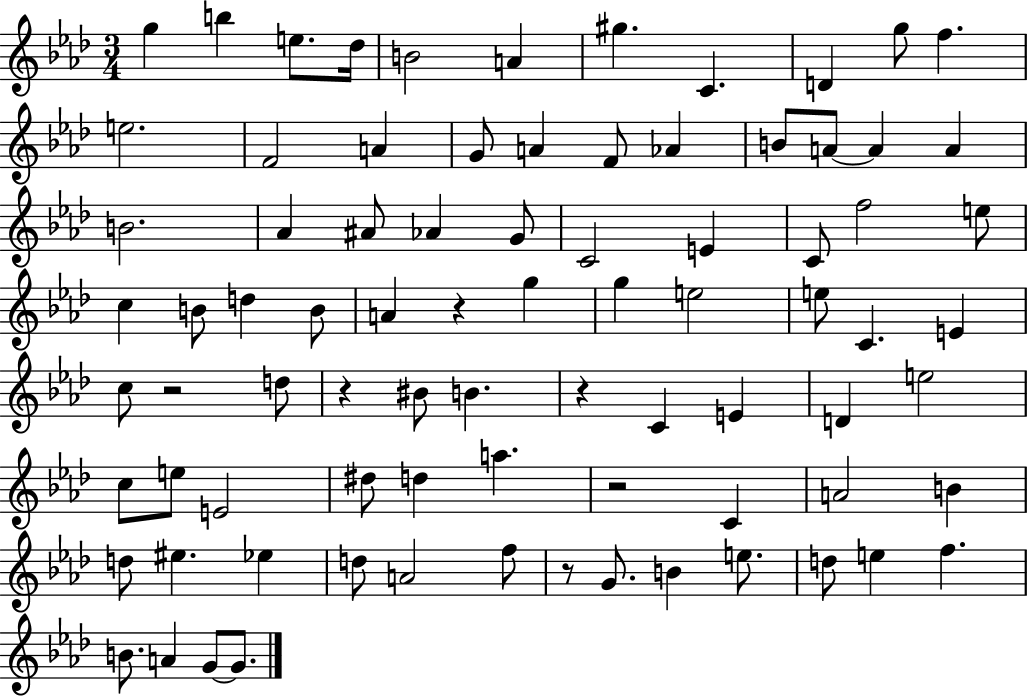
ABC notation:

X:1
T:
M:3/4
L:1/8
K:Ab
g2 =b2 =e3/2 d/2 | =B4 =A2 | ^g3 C3 | =D2 g f3 |
=e6 | F4 =A2 | G =A2 F _A2 | =B =A- =A2 =A2 |
=B6 | A2 ^A _A2 G | C4 =E2 | C f4 =e |
c2 =B =d2 =B | =A2 z2 g2 | g2 =e4 | =e C3 =E2 |
c z4 =d | z2 ^B =B3 | z2 C2 =E2 | =D2 =e4 |
c =e =E4 | ^d =d2 =a3 | z4 C2 | =A4 =B2 |
=d ^e3 _e2 | =d =A4 f | z G3/2 =B2 =e3/2 | =d =e2 f3 |
=B3/2 =A2 G- G3/2 |]